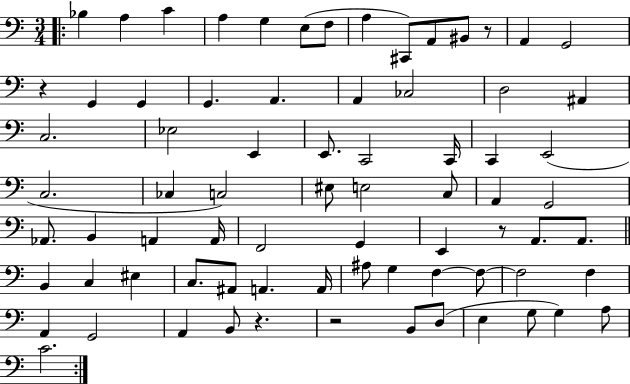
Bb3/q A3/q C4/q A3/q G3/q E3/e F3/e A3/q C#2/e A2/e B#2/e R/e A2/q G2/h R/q G2/q G2/q G2/q. A2/q. A2/q Cb3/h D3/h A#2/q C3/h. Eb3/h E2/q E2/e. C2/h C2/s C2/q E2/h C3/h. Cb3/q C3/h E#3/e E3/h C3/e A2/q G2/h Ab2/e. B2/q A2/q A2/s F2/h G2/q E2/q R/e A2/e. A2/e. B2/q C3/q E#3/q C3/e. A#2/e A2/q. A2/s A#3/e G3/q F3/q F3/e F3/h F3/q A2/q G2/h A2/q B2/e R/q. R/h B2/e D3/e E3/q G3/e G3/q A3/e C4/h.